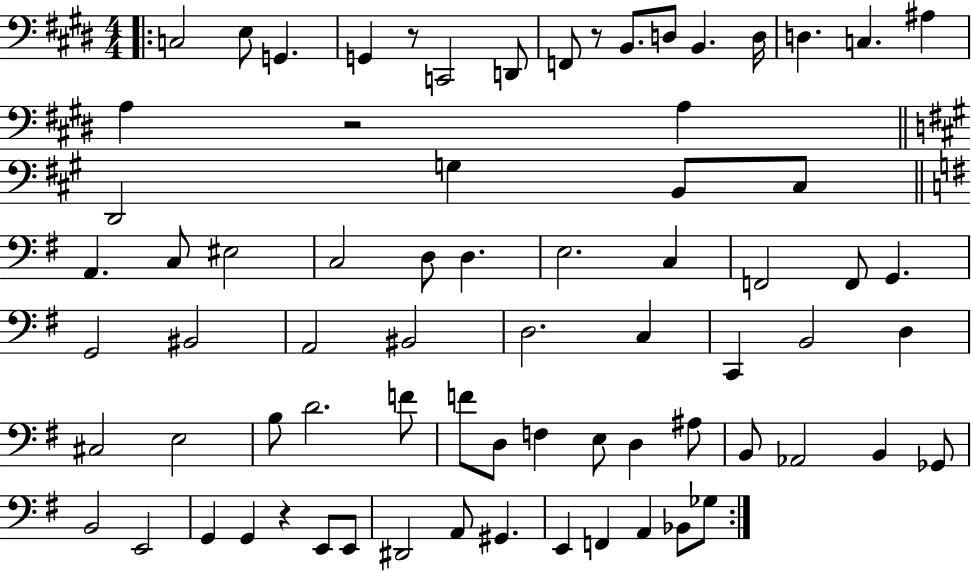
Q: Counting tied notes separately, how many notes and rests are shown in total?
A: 73